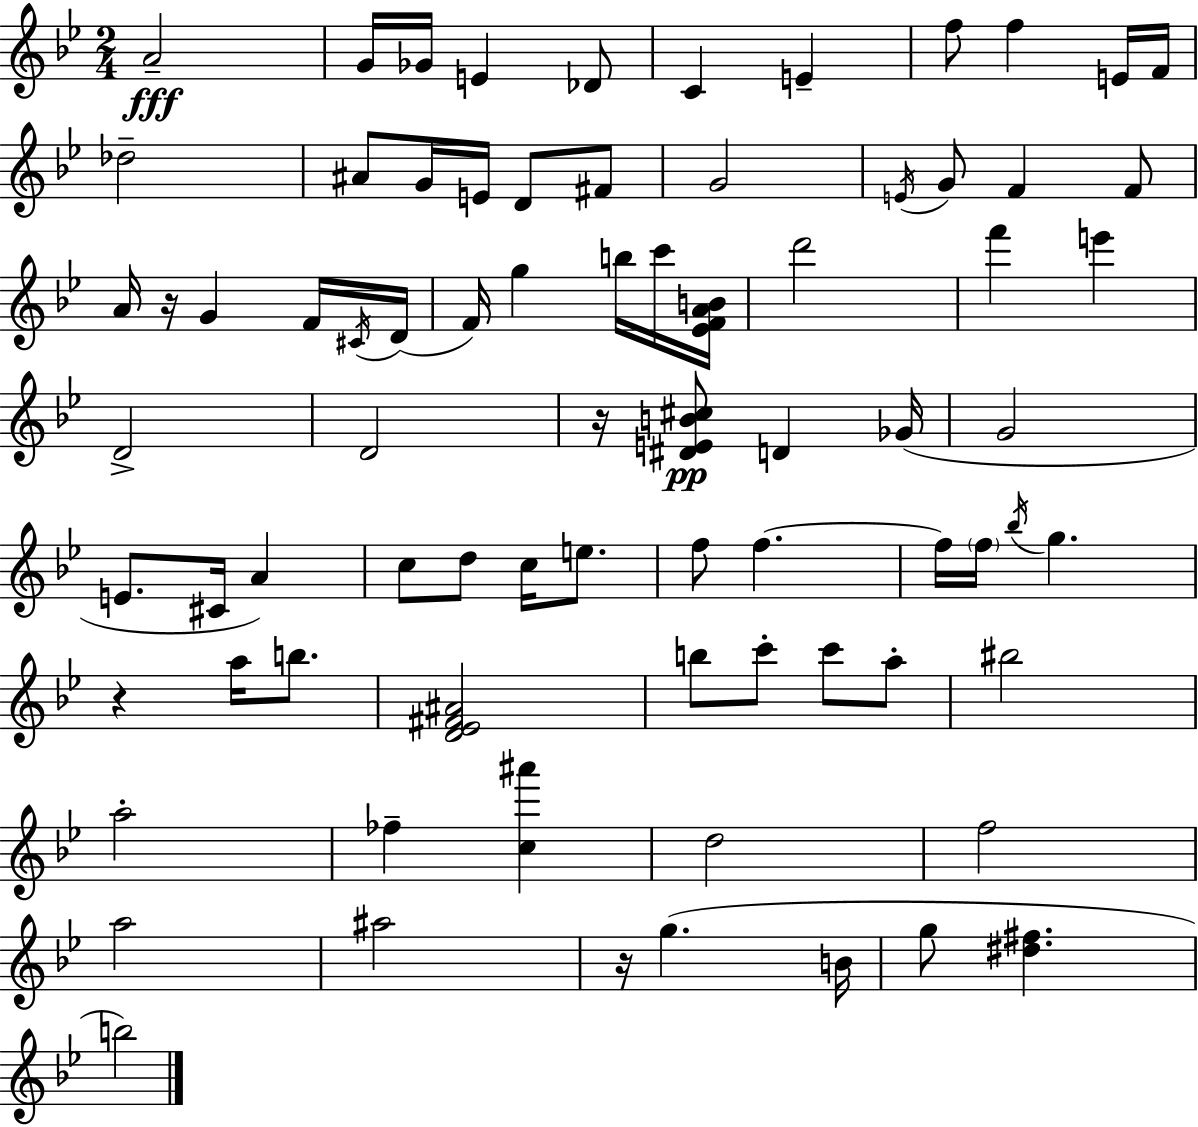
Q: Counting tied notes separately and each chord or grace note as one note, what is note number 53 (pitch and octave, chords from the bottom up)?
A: Bb5